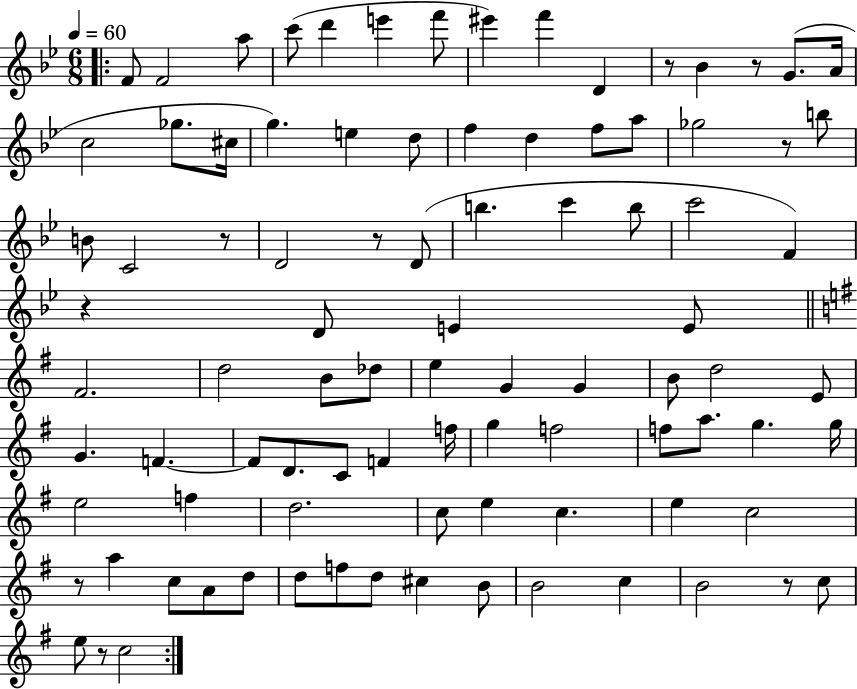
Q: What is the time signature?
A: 6/8